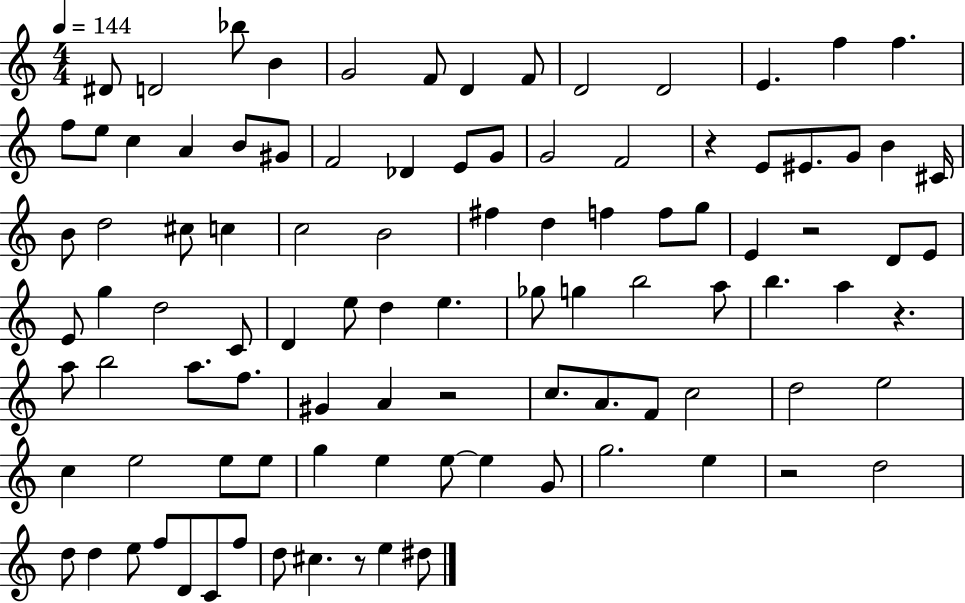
D#4/e D4/h Bb5/e B4/q G4/h F4/e D4/q F4/e D4/h D4/h E4/q. F5/q F5/q. F5/e E5/e C5/q A4/q B4/e G#4/e F4/h Db4/q E4/e G4/e G4/h F4/h R/q E4/e E#4/e. G4/e B4/q C#4/s B4/e D5/h C#5/e C5/q C5/h B4/h F#5/q D5/q F5/q F5/e G5/e E4/q R/h D4/e E4/e E4/e G5/q D5/h C4/e D4/q E5/e D5/q E5/q. Gb5/e G5/q B5/h A5/e B5/q. A5/q R/q. A5/e B5/h A5/e. F5/e. G#4/q A4/q R/h C5/e. A4/e. F4/e C5/h D5/h E5/h C5/q E5/h E5/e E5/e G5/q E5/q E5/e E5/q G4/e G5/h. E5/q R/h D5/h D5/e D5/q E5/e F5/e D4/e C4/e F5/e D5/e C#5/q. R/e E5/q D#5/e